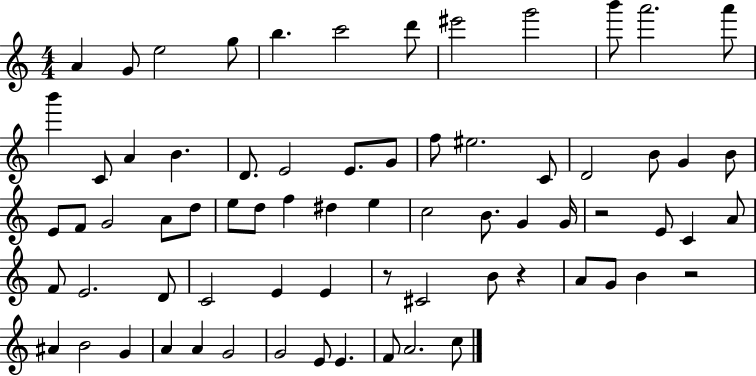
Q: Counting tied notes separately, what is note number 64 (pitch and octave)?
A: E4